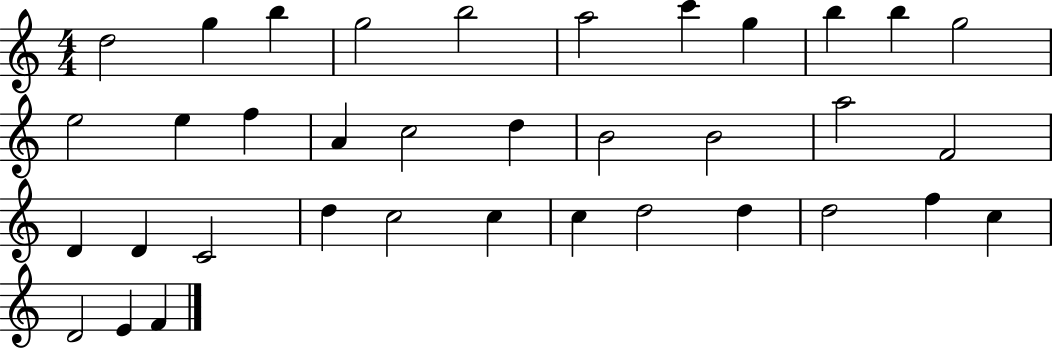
{
  \clef treble
  \numericTimeSignature
  \time 4/4
  \key c \major
  d''2 g''4 b''4 | g''2 b''2 | a''2 c'''4 g''4 | b''4 b''4 g''2 | \break e''2 e''4 f''4 | a'4 c''2 d''4 | b'2 b'2 | a''2 f'2 | \break d'4 d'4 c'2 | d''4 c''2 c''4 | c''4 d''2 d''4 | d''2 f''4 c''4 | \break d'2 e'4 f'4 | \bar "|."
}